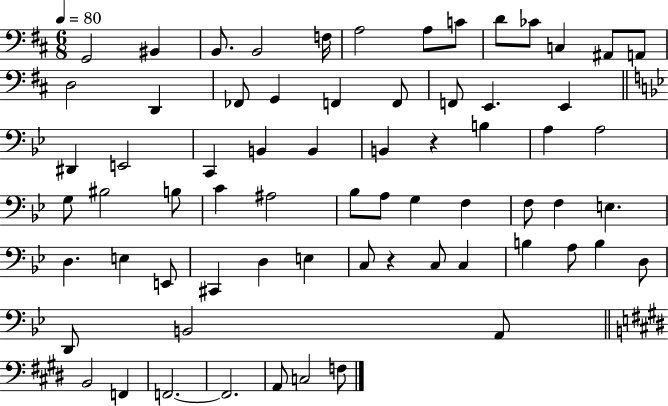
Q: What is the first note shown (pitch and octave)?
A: G2